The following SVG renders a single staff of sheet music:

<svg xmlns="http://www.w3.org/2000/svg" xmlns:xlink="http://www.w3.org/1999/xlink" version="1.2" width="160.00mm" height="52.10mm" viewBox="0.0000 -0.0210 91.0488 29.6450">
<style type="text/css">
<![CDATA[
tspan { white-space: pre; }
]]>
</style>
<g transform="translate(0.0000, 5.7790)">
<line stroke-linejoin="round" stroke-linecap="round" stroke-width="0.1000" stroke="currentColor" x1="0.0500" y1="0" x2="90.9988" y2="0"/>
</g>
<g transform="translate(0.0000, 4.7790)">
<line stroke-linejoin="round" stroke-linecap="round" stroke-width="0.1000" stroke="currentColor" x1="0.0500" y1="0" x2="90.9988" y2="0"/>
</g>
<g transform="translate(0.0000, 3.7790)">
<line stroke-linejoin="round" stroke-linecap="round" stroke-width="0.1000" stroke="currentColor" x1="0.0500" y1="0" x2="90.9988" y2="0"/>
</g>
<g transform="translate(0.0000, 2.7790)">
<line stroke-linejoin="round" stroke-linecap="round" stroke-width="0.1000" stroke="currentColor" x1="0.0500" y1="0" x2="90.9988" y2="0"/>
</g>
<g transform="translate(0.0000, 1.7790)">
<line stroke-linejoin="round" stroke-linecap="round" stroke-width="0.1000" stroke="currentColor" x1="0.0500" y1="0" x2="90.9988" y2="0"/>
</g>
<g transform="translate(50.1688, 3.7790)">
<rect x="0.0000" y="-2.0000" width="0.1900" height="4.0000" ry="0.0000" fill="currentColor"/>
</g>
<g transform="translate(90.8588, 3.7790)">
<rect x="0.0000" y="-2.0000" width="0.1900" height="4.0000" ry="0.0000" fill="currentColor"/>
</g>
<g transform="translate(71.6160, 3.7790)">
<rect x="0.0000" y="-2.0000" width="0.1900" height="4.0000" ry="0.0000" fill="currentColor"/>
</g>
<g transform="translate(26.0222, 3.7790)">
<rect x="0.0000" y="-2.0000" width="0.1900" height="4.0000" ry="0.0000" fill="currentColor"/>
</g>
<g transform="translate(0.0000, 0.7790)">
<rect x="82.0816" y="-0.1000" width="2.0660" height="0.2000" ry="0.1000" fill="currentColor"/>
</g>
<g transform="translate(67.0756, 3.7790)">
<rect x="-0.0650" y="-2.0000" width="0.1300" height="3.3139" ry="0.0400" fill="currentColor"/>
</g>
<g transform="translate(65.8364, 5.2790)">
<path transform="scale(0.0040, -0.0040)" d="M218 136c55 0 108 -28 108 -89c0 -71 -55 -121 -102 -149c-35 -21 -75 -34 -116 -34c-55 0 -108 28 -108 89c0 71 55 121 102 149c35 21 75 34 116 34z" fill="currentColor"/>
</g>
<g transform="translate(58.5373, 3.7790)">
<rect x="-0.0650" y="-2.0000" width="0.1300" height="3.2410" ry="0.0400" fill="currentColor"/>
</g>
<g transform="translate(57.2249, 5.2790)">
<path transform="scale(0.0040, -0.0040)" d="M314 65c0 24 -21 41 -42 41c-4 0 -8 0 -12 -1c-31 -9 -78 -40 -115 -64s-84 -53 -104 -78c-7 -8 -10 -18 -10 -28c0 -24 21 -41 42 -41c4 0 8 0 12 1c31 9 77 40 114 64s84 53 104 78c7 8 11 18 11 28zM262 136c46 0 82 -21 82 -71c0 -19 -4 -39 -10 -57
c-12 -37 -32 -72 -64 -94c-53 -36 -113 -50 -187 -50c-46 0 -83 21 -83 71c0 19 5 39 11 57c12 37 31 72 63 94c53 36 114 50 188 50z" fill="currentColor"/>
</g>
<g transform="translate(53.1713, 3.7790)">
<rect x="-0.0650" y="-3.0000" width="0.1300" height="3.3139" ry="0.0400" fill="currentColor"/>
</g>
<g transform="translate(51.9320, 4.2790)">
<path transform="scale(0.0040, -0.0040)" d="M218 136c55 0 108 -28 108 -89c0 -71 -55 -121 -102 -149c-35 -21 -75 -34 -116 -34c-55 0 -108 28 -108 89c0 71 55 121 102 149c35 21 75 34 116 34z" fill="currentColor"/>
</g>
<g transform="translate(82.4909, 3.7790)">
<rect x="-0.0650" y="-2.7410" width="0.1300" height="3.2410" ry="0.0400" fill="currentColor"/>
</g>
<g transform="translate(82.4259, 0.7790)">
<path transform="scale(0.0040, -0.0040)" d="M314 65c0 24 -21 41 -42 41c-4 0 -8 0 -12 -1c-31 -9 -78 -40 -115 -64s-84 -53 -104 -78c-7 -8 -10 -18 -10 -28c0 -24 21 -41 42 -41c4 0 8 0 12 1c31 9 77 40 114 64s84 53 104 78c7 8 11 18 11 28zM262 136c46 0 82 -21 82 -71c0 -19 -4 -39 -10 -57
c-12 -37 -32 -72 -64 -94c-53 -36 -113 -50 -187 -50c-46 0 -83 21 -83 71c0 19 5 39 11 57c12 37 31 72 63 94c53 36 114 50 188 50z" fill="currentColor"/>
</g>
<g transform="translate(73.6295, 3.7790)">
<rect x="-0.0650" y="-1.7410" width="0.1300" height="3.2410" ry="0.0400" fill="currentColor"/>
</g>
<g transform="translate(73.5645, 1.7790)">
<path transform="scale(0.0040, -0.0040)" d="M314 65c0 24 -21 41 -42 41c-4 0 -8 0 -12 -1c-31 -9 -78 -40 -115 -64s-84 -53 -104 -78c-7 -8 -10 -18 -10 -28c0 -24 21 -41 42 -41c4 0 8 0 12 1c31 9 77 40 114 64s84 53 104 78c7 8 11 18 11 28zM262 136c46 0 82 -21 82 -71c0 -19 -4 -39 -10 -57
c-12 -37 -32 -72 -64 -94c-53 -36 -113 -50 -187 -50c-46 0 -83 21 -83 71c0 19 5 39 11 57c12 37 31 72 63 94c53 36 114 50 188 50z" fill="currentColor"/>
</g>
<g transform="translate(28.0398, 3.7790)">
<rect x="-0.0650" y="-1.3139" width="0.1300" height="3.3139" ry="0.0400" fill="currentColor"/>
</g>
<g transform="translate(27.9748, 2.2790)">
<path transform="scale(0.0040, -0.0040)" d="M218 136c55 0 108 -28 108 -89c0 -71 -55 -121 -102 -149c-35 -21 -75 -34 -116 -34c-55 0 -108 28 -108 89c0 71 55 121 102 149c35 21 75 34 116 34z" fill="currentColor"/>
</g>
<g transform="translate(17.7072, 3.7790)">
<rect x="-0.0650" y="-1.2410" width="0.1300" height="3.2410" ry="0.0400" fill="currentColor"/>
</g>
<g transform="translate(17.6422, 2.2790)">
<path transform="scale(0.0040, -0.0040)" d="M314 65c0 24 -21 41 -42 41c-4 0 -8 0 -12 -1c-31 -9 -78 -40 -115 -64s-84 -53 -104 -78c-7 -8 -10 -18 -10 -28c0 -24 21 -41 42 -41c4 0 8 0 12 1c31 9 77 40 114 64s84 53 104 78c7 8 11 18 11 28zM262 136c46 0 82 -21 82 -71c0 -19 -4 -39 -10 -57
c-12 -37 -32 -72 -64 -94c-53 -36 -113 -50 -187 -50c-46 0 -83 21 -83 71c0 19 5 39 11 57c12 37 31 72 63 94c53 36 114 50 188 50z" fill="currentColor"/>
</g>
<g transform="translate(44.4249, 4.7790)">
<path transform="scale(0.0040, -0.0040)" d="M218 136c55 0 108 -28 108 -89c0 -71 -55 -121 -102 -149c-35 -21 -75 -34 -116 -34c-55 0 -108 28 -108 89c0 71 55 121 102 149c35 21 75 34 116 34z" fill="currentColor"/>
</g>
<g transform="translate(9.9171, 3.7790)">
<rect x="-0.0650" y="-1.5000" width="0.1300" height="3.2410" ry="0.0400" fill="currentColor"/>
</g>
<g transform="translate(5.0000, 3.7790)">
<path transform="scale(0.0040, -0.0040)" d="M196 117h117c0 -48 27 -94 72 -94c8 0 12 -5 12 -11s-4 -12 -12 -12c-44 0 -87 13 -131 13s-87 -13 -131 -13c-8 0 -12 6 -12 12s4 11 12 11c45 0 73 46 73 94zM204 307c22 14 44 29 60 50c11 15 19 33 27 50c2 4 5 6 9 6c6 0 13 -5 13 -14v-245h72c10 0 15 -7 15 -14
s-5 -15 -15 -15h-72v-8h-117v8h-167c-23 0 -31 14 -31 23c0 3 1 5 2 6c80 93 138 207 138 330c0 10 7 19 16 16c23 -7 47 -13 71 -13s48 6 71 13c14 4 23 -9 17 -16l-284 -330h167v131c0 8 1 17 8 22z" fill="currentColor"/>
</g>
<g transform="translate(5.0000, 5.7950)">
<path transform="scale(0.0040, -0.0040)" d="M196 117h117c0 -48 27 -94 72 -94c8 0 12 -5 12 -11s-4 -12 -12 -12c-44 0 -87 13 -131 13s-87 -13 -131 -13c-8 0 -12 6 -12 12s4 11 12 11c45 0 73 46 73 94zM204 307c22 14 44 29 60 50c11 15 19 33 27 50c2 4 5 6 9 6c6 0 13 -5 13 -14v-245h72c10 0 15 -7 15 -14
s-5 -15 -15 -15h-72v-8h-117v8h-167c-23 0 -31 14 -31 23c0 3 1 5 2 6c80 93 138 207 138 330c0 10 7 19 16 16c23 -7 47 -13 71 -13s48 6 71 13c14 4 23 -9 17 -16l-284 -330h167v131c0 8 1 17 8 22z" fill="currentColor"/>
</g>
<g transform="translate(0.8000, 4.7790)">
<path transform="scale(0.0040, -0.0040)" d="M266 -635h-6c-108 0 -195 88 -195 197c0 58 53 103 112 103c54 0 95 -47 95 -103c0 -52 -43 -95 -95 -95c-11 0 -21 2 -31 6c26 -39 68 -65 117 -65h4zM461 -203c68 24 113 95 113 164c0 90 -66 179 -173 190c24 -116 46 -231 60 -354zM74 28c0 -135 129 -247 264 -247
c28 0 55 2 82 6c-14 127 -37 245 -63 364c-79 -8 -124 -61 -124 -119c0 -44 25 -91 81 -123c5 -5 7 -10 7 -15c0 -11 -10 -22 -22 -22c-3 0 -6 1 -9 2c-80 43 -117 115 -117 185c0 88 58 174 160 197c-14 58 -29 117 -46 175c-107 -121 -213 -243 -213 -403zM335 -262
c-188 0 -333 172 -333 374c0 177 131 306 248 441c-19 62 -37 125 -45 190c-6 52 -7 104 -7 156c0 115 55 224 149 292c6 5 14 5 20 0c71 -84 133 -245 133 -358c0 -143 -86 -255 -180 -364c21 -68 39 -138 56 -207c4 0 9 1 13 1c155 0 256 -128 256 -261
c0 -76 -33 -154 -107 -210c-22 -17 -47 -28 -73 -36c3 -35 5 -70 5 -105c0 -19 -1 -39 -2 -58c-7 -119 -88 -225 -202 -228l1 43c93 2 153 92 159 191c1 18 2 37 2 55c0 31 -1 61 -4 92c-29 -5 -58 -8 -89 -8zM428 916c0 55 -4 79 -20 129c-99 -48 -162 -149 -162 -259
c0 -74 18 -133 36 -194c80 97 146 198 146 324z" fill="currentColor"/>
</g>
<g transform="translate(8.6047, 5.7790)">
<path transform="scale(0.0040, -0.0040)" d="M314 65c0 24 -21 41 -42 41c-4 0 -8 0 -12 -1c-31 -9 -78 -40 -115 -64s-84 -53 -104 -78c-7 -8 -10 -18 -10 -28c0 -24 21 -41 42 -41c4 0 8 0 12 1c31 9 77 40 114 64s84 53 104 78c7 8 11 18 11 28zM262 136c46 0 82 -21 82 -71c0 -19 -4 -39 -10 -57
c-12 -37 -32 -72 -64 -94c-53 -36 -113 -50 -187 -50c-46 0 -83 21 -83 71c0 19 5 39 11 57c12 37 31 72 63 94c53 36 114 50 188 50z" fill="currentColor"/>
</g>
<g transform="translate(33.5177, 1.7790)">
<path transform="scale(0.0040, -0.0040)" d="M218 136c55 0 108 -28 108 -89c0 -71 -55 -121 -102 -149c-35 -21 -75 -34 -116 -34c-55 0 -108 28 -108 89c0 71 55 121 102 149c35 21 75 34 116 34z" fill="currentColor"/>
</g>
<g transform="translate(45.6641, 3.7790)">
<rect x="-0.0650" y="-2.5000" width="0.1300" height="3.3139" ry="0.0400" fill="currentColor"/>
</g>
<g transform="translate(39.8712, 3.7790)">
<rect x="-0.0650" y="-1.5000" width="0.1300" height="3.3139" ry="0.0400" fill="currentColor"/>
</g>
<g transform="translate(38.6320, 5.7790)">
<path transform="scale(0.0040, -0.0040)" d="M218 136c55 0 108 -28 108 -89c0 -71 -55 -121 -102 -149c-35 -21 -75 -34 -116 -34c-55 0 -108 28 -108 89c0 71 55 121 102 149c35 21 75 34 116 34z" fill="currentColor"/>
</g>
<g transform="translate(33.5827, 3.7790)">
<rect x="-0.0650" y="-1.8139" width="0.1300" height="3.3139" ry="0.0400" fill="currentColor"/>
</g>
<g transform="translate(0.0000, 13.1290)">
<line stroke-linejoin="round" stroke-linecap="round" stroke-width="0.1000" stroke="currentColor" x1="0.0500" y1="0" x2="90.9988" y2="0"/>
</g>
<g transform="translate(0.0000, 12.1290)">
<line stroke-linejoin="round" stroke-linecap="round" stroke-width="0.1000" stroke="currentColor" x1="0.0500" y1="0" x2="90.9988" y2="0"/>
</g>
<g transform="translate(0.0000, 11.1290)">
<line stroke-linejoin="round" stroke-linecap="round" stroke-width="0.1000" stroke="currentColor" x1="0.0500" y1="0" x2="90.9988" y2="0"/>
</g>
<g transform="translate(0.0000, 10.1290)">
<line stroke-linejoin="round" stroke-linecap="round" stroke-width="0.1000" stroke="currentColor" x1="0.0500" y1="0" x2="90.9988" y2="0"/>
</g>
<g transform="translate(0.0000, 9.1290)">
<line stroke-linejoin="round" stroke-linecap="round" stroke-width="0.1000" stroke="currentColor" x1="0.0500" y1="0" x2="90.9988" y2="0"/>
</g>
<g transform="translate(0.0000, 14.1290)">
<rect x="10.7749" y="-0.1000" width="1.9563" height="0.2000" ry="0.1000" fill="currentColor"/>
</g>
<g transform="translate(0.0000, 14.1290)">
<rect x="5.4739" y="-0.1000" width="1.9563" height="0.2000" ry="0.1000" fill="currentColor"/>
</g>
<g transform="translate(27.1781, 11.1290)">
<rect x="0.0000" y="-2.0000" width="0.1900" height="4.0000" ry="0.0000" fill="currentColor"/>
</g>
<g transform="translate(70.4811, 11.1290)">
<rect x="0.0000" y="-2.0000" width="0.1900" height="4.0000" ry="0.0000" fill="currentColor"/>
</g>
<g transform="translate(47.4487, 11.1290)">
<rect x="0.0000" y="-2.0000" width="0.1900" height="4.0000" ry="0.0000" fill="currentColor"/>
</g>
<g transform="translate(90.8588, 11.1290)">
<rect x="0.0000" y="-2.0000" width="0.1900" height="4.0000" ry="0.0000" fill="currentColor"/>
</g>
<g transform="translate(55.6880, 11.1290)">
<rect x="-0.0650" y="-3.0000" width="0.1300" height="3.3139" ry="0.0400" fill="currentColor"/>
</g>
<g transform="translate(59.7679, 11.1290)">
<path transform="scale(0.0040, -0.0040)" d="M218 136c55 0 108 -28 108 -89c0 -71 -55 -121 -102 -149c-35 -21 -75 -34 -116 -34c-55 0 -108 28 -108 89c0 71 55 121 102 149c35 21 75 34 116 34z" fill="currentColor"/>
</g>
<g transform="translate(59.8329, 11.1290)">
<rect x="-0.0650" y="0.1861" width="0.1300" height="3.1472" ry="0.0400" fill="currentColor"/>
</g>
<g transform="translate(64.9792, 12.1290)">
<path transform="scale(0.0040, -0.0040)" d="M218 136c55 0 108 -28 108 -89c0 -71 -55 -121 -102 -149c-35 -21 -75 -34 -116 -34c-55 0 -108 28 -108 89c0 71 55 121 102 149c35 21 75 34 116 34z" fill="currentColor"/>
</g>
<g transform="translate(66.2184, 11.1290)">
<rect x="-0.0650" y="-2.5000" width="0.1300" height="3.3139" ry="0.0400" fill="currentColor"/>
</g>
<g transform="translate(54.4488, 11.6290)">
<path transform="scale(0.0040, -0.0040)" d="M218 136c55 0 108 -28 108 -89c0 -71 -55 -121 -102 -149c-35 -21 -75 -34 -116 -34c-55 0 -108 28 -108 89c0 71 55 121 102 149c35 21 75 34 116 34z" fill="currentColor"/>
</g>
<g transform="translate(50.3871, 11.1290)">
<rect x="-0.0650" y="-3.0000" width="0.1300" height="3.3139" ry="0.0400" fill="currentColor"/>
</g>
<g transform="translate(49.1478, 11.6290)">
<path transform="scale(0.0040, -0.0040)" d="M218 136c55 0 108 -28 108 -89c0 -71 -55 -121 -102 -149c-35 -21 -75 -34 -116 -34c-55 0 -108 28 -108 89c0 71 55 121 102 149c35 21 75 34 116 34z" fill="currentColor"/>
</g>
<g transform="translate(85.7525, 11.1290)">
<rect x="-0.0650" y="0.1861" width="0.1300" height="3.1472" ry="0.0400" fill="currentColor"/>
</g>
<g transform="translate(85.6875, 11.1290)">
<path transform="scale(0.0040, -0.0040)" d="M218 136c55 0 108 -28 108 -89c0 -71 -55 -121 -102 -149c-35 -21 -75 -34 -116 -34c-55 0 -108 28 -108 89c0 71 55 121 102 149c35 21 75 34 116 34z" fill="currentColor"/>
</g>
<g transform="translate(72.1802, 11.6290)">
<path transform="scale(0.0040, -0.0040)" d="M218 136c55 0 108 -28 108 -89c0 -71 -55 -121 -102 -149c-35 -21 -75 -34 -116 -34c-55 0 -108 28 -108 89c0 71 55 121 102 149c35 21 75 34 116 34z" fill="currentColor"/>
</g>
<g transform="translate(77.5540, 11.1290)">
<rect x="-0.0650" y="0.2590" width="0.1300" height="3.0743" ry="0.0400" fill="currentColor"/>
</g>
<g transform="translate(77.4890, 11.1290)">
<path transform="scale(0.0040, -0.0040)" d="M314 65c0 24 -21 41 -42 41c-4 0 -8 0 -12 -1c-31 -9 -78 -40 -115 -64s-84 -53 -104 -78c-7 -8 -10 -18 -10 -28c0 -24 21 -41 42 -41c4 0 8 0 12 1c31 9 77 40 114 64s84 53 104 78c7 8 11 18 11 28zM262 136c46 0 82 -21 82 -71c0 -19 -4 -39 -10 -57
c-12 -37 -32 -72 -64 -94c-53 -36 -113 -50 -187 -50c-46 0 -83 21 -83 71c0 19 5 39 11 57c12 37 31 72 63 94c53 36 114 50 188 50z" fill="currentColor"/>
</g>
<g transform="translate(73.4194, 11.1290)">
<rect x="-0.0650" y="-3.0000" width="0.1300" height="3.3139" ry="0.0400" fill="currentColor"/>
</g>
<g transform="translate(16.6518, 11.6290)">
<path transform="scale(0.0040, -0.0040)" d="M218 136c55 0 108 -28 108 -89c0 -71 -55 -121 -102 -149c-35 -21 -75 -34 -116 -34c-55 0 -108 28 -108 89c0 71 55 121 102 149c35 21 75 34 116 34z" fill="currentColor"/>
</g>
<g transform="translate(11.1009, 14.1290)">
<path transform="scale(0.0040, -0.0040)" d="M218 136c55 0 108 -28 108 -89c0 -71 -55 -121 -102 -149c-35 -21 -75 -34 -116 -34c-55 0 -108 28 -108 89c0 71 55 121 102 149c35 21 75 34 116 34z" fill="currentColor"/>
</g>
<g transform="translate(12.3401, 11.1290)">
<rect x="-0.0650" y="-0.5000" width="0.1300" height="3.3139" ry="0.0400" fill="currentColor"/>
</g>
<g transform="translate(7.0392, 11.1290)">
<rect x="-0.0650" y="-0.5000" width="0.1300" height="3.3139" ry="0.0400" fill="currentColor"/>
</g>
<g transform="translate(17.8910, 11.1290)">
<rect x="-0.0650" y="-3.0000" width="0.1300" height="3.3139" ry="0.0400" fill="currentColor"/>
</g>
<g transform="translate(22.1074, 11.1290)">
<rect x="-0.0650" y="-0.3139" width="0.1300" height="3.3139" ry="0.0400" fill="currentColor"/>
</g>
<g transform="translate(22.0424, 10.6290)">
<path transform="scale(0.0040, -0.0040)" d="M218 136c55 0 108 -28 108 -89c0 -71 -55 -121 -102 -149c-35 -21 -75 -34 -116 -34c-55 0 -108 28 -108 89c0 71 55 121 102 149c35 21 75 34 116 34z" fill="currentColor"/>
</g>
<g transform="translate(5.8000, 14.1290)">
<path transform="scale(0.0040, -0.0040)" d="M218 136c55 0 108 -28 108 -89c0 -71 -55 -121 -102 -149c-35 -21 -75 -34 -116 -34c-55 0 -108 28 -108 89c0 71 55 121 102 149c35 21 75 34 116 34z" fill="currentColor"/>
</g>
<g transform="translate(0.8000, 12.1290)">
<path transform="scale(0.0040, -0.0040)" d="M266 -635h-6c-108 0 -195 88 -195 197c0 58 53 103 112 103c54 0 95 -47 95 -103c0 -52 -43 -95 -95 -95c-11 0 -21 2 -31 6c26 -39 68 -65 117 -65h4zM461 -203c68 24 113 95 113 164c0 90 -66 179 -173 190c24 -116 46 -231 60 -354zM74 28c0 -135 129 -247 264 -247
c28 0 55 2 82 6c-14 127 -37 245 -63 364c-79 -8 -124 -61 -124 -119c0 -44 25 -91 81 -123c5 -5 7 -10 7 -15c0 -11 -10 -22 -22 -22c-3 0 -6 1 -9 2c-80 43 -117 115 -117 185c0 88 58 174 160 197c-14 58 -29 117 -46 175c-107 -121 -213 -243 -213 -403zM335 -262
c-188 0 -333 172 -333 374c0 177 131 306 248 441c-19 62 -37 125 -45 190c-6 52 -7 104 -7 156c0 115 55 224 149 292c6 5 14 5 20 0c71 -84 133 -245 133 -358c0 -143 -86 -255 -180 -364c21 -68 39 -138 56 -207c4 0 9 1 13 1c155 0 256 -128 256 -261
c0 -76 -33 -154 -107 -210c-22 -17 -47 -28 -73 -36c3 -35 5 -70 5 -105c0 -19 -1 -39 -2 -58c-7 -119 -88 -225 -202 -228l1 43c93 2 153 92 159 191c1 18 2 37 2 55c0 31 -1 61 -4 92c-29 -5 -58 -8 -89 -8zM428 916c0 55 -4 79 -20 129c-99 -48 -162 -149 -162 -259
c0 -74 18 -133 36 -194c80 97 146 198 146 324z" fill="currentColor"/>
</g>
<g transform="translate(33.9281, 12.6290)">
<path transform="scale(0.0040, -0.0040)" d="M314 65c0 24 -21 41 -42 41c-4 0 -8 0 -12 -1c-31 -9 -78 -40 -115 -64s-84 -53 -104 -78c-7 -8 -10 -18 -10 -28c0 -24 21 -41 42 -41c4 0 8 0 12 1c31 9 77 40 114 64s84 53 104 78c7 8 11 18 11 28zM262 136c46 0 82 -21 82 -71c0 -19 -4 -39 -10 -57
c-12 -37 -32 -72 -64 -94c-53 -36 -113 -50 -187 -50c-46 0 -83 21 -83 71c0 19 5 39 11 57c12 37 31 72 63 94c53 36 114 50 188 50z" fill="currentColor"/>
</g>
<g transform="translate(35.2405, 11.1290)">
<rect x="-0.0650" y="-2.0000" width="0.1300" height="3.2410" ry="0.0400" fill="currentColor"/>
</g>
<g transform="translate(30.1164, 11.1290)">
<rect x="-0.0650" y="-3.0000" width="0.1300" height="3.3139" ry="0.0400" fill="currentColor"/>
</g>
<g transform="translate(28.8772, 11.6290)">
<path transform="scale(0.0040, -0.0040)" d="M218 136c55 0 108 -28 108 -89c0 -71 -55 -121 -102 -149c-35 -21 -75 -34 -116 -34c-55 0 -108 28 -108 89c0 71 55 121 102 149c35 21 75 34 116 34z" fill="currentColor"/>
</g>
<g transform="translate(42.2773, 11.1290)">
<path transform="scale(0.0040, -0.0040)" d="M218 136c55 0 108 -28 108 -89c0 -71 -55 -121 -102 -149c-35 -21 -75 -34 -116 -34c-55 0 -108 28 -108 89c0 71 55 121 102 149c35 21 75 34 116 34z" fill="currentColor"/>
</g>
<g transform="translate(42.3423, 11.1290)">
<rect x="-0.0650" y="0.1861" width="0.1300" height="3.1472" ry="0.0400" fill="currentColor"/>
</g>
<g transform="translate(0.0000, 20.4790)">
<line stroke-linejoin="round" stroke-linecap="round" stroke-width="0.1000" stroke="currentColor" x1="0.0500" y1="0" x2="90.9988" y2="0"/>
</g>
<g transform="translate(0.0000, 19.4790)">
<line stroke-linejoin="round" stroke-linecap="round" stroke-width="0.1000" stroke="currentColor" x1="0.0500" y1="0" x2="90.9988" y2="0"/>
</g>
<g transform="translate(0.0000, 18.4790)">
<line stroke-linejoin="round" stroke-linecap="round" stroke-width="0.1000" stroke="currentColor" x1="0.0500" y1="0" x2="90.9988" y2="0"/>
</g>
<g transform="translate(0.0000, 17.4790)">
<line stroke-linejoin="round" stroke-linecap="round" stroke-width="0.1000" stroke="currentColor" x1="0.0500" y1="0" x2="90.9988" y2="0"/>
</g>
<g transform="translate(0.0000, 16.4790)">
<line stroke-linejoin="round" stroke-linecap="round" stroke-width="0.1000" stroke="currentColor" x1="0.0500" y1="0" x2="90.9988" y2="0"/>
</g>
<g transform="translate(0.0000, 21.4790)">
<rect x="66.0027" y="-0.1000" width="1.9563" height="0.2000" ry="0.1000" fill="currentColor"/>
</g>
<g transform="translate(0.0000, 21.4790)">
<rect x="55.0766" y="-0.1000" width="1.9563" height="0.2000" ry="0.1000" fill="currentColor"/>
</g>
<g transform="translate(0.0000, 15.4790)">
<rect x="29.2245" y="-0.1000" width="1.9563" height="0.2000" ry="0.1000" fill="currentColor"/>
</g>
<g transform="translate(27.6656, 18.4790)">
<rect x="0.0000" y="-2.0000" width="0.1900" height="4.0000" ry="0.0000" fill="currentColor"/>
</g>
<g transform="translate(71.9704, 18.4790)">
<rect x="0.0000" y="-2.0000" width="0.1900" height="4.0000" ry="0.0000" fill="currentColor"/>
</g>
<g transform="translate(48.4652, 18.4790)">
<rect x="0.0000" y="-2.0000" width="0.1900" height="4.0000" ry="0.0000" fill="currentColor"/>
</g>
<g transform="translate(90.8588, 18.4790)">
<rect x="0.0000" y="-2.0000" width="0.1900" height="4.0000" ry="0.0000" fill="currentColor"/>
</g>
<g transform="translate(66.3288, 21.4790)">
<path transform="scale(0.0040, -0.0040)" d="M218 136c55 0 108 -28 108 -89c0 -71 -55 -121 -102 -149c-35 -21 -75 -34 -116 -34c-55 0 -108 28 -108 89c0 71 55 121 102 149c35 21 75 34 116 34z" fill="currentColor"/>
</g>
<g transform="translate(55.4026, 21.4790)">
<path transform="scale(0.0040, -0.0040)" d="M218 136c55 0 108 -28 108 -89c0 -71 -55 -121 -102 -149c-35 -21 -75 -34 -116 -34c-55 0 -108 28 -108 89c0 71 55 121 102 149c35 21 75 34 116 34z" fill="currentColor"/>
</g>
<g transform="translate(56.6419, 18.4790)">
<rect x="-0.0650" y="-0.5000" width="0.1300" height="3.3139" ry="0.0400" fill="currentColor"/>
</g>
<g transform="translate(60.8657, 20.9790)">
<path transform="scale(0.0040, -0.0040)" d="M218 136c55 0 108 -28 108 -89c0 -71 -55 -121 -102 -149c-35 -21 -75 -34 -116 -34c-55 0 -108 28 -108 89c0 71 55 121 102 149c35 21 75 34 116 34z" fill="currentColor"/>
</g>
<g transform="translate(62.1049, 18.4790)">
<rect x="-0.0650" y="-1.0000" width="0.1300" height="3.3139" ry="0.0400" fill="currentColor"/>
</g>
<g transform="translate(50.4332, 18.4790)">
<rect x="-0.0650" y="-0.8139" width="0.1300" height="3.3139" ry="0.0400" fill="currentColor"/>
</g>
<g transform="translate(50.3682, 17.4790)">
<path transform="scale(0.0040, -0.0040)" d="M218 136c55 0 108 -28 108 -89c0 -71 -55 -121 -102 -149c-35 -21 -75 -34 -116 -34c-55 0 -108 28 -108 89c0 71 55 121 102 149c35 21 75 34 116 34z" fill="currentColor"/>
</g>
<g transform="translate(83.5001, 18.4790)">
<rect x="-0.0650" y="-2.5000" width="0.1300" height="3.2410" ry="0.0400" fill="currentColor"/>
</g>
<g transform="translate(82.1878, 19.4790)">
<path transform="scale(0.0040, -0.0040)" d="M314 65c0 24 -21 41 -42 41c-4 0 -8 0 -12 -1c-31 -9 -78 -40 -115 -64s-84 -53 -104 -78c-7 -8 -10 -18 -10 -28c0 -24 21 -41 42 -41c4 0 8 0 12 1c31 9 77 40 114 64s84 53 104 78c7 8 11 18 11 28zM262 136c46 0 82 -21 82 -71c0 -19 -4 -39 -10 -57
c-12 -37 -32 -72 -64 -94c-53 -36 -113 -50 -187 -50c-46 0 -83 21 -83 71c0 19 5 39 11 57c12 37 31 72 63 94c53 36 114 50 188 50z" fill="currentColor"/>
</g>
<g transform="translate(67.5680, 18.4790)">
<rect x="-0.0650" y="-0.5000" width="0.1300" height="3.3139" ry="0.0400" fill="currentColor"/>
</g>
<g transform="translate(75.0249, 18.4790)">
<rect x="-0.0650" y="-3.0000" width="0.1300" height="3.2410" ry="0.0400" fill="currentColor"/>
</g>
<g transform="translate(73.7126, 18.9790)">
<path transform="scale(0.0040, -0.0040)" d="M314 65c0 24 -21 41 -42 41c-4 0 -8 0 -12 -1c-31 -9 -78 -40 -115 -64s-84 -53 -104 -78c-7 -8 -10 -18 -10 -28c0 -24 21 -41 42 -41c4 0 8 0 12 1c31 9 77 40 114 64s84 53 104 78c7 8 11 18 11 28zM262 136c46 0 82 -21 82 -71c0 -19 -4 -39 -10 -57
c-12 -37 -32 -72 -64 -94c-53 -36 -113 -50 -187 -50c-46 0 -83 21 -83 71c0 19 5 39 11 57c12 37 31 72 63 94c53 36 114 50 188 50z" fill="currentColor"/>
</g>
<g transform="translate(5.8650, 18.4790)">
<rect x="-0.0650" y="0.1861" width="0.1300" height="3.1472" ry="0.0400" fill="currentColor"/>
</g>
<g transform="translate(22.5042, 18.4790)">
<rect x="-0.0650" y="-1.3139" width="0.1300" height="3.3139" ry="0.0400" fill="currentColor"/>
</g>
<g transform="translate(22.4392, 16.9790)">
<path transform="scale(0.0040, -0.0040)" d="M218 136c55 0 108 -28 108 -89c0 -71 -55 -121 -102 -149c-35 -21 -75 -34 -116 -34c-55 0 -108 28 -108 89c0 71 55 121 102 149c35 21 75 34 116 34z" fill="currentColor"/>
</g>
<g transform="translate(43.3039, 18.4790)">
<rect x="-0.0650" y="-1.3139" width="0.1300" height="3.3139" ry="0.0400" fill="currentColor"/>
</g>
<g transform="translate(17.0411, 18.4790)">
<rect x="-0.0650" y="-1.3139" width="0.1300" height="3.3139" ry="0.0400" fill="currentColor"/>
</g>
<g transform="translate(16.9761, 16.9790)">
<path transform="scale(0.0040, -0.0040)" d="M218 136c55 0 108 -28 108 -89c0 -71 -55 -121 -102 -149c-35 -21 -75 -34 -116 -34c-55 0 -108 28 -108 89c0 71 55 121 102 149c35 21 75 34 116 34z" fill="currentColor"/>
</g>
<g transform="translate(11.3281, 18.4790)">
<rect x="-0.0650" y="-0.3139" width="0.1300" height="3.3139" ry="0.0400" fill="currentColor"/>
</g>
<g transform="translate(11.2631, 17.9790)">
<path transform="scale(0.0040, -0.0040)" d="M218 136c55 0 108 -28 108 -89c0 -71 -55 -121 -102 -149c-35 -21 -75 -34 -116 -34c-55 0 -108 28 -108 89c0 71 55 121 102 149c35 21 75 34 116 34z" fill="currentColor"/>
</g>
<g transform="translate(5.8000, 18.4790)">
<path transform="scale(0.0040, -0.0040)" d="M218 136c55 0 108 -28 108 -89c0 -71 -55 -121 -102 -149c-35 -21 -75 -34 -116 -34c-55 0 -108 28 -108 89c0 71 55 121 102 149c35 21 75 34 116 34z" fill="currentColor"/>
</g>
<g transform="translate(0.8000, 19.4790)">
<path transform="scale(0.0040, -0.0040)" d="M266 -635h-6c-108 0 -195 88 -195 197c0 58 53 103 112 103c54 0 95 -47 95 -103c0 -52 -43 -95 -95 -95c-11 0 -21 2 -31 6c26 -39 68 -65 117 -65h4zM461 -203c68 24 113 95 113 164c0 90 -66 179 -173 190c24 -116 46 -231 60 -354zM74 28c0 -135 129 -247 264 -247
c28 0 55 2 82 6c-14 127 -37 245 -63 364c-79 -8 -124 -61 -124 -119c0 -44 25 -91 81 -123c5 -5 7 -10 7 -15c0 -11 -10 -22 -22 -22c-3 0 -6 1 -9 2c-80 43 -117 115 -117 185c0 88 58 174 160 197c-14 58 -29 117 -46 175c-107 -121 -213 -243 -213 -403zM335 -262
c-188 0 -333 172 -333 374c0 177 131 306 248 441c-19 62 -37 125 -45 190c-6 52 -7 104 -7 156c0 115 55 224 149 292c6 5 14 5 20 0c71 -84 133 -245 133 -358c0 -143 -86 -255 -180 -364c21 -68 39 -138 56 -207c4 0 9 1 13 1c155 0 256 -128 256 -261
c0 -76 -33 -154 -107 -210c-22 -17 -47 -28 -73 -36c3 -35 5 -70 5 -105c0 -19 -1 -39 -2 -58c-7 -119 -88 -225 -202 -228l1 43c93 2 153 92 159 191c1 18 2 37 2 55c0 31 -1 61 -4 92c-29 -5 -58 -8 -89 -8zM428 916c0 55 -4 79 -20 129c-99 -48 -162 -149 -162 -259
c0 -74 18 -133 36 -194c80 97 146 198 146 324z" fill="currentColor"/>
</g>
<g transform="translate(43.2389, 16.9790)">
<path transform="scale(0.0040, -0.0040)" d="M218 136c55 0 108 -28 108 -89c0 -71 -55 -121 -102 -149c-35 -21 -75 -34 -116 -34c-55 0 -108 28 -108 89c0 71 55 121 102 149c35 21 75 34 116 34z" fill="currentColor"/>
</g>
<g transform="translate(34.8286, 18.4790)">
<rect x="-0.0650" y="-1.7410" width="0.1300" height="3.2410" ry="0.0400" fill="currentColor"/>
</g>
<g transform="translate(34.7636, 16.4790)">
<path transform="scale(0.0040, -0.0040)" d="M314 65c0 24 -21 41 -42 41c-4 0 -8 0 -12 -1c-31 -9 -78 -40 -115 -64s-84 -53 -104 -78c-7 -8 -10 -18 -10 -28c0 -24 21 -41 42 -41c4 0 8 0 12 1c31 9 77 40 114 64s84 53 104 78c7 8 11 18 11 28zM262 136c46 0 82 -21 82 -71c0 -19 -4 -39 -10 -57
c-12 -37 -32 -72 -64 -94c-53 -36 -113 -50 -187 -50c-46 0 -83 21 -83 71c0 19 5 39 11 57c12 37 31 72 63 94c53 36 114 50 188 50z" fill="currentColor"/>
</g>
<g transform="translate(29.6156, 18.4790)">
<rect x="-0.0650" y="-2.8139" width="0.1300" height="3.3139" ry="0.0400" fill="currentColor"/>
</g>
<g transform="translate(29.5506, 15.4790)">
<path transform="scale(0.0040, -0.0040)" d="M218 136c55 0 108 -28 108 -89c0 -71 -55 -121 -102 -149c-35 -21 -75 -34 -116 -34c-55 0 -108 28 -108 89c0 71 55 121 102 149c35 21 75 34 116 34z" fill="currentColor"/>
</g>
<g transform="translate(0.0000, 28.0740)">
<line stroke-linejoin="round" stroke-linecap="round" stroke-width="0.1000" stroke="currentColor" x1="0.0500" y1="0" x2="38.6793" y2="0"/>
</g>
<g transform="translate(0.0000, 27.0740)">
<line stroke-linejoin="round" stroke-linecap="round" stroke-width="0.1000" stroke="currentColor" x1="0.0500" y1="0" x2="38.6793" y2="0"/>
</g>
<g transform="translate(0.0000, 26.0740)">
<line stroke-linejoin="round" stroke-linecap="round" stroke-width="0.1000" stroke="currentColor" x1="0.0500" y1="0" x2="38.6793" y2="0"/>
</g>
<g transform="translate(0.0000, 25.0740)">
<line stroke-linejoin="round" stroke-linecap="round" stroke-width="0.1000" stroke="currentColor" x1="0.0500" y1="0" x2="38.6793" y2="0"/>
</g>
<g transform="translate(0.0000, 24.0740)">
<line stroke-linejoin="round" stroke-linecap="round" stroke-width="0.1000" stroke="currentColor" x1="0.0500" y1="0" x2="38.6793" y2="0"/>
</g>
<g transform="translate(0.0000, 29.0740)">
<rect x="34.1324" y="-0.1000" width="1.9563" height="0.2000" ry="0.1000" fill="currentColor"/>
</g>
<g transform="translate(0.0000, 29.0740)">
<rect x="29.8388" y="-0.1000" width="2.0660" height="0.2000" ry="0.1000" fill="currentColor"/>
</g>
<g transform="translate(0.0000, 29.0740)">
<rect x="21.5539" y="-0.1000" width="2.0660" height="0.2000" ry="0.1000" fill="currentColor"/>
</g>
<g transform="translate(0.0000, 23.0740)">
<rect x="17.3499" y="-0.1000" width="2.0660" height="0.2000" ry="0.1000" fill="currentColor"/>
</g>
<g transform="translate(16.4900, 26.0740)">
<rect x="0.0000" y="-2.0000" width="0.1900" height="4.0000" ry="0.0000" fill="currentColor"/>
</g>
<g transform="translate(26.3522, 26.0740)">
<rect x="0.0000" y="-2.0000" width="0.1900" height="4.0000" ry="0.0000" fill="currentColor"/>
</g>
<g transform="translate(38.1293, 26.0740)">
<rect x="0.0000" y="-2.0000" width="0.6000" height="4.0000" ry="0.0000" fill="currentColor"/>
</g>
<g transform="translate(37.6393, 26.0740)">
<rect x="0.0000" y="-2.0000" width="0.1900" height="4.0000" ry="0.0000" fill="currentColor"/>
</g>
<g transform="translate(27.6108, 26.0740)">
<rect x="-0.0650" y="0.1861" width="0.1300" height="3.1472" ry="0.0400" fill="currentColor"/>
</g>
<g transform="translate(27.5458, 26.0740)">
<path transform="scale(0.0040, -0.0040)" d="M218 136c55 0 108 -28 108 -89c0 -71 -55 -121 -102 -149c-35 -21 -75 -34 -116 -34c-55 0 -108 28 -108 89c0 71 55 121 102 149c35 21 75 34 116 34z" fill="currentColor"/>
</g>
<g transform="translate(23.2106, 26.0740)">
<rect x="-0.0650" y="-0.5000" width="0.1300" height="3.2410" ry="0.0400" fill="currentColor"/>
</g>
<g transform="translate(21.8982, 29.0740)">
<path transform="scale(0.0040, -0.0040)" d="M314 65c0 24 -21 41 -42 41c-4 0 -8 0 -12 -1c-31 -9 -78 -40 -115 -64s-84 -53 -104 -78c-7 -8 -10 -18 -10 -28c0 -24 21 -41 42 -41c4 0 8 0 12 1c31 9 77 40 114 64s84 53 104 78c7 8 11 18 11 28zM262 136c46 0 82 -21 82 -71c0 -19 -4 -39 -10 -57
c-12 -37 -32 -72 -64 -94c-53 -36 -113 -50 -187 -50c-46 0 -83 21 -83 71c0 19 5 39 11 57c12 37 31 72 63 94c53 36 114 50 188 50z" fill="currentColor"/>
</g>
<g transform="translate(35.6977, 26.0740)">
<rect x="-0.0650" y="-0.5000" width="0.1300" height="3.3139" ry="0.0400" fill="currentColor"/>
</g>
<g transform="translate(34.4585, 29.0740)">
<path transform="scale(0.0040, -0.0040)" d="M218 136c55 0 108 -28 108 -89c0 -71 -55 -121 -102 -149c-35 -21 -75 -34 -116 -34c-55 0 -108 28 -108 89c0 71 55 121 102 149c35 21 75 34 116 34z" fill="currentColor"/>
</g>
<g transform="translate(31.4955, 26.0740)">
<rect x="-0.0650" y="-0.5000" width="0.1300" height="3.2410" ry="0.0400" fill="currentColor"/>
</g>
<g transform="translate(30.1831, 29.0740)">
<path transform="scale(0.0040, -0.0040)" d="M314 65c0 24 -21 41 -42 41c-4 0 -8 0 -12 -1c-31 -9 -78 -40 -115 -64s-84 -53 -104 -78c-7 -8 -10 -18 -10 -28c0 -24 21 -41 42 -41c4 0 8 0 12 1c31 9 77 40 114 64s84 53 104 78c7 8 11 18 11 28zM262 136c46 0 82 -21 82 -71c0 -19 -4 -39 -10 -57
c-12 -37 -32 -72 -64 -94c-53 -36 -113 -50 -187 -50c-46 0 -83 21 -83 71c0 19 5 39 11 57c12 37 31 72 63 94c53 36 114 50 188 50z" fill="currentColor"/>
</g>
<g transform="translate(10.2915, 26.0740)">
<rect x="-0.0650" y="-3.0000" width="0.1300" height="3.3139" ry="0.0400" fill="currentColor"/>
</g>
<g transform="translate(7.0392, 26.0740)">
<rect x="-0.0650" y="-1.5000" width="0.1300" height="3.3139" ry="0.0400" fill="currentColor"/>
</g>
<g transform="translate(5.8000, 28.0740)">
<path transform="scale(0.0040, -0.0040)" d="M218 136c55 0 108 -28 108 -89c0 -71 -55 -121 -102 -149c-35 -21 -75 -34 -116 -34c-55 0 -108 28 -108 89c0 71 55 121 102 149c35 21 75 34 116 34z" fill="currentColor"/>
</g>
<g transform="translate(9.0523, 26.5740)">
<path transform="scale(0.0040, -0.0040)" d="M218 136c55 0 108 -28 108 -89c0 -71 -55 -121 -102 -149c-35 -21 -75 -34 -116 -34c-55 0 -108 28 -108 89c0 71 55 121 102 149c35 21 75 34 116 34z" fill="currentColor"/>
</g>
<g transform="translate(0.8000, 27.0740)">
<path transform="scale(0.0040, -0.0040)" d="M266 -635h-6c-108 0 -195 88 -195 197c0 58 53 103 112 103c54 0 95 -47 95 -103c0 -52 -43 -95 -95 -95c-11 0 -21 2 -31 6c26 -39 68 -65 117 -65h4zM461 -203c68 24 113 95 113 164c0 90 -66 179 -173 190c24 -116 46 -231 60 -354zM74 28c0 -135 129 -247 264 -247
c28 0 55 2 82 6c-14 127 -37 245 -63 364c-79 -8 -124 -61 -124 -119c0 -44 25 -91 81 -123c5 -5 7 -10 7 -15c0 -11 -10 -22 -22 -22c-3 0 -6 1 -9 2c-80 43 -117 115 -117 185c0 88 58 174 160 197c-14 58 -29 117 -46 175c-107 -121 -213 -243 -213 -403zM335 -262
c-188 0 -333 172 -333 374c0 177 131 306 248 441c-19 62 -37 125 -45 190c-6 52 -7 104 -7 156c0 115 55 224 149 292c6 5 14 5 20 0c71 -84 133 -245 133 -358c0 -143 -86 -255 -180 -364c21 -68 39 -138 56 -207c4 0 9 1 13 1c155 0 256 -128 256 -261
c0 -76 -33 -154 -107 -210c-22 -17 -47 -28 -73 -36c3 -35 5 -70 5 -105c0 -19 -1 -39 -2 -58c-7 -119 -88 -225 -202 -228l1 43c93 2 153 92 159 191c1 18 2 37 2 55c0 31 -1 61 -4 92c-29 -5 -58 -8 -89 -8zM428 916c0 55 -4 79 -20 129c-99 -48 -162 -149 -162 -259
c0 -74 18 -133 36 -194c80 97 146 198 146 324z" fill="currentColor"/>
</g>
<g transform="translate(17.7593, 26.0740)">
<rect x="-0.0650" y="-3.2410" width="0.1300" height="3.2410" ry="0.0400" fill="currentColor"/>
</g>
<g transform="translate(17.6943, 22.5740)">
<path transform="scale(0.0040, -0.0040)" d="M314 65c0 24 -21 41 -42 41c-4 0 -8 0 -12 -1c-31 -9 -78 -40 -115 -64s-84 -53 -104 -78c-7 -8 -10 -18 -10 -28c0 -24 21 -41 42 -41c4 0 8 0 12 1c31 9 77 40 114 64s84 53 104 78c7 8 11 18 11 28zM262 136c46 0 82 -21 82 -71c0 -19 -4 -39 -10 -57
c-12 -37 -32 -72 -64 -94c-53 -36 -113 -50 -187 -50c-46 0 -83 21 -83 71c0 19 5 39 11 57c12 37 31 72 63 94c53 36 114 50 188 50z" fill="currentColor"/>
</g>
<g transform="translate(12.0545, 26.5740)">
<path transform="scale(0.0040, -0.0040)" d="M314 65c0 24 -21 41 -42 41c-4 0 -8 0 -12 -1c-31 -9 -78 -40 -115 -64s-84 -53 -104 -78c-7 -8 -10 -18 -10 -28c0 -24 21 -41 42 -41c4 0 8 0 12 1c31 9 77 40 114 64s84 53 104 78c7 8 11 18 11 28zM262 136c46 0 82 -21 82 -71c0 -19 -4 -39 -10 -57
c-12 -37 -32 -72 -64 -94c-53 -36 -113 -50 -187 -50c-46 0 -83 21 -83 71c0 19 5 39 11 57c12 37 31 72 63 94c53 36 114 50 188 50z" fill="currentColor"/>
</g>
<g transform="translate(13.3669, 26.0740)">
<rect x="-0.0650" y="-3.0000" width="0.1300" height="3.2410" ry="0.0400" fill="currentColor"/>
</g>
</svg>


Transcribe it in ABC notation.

X:1
T:
M:4/4
L:1/8
K:C
E4 e4 | e2 f2 E2 G2 | A2 F4 F2 | f4 a4 |
C2 C2 A2 c2 | A2 F4 B2 | A2 A2 B2 G2 | A2 B4 B2 |
B2 c2 e2 e2 | a2 f4 e2 | d2 C2 D2 C2 | A4 G4 |
E2 A2 A4 | b4 C4 | B2 C4 C2 |]